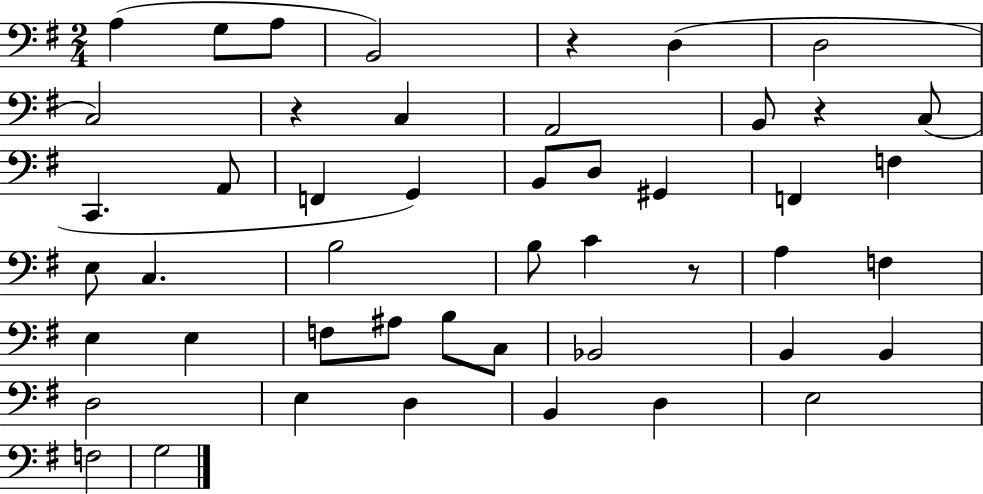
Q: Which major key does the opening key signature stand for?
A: G major